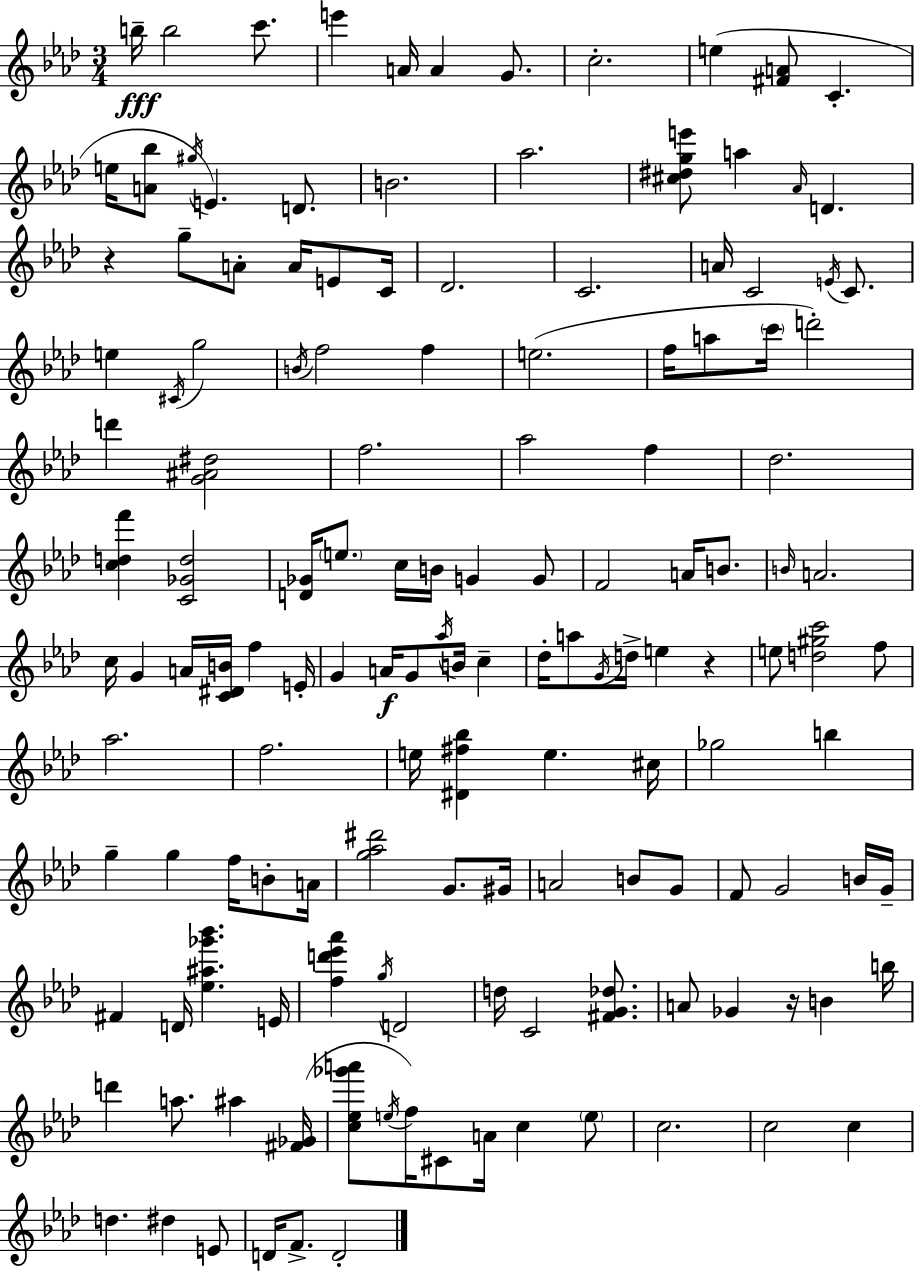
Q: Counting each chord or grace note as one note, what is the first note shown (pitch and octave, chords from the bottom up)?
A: B5